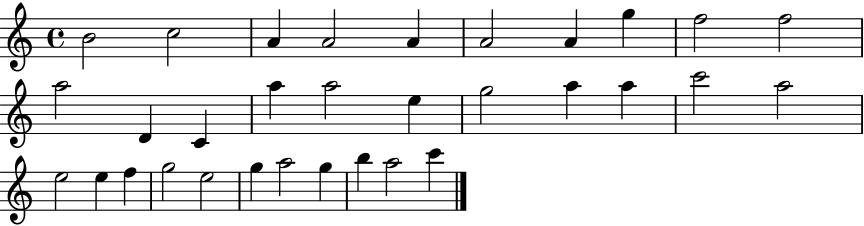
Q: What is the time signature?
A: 4/4